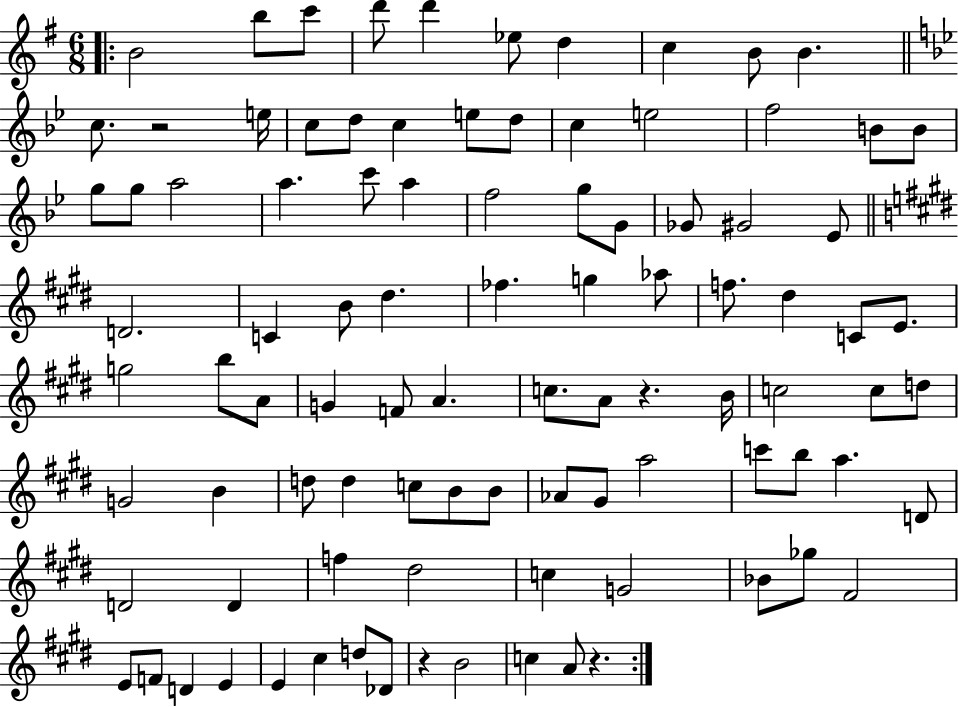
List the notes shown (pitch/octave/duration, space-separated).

B4/h B5/e C6/e D6/e D6/q Eb5/e D5/q C5/q B4/e B4/q. C5/e. R/h E5/s C5/e D5/e C5/q E5/e D5/e C5/q E5/h F5/h B4/e B4/e G5/e G5/e A5/h A5/q. C6/e A5/q F5/h G5/e G4/e Gb4/e G#4/h Eb4/e D4/h. C4/q B4/e D#5/q. Fb5/q. G5/q Ab5/e F5/e. D#5/q C4/e E4/e. G5/h B5/e A4/e G4/q F4/e A4/q. C5/e. A4/e R/q. B4/s C5/h C5/e D5/e G4/h B4/q D5/e D5/q C5/e B4/e B4/e Ab4/e G#4/e A5/h C6/e B5/e A5/q. D4/e D4/h D4/q F5/q D#5/h C5/q G4/h Bb4/e Gb5/e F#4/h E4/e F4/e D4/q E4/q E4/q C#5/q D5/e Db4/e R/q B4/h C5/q A4/e R/q.